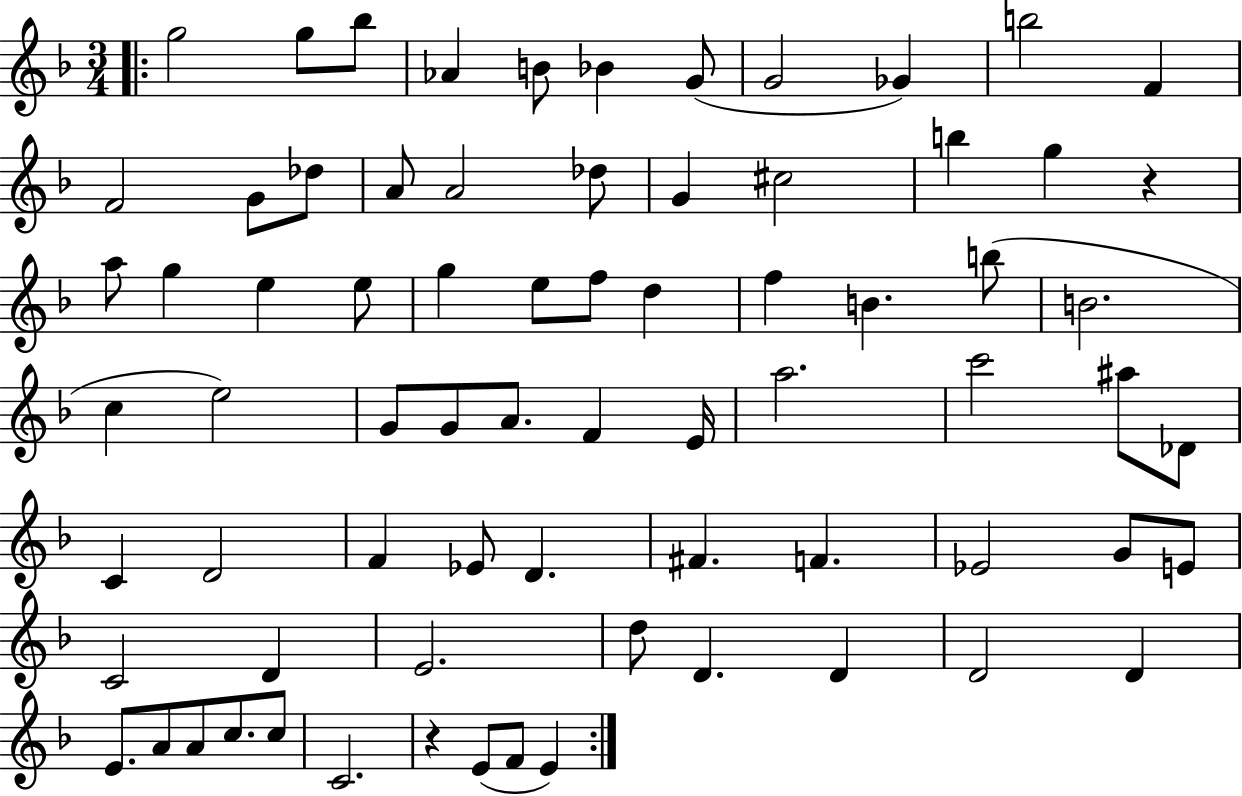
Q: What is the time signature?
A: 3/4